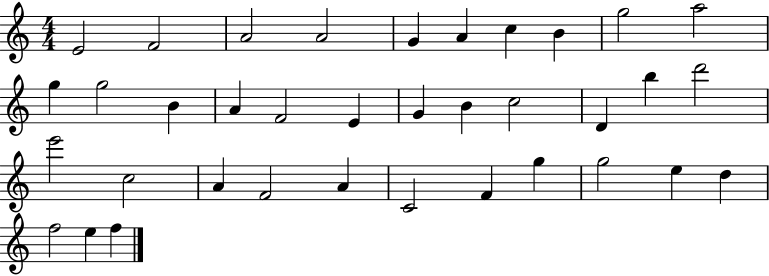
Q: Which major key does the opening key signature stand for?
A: C major